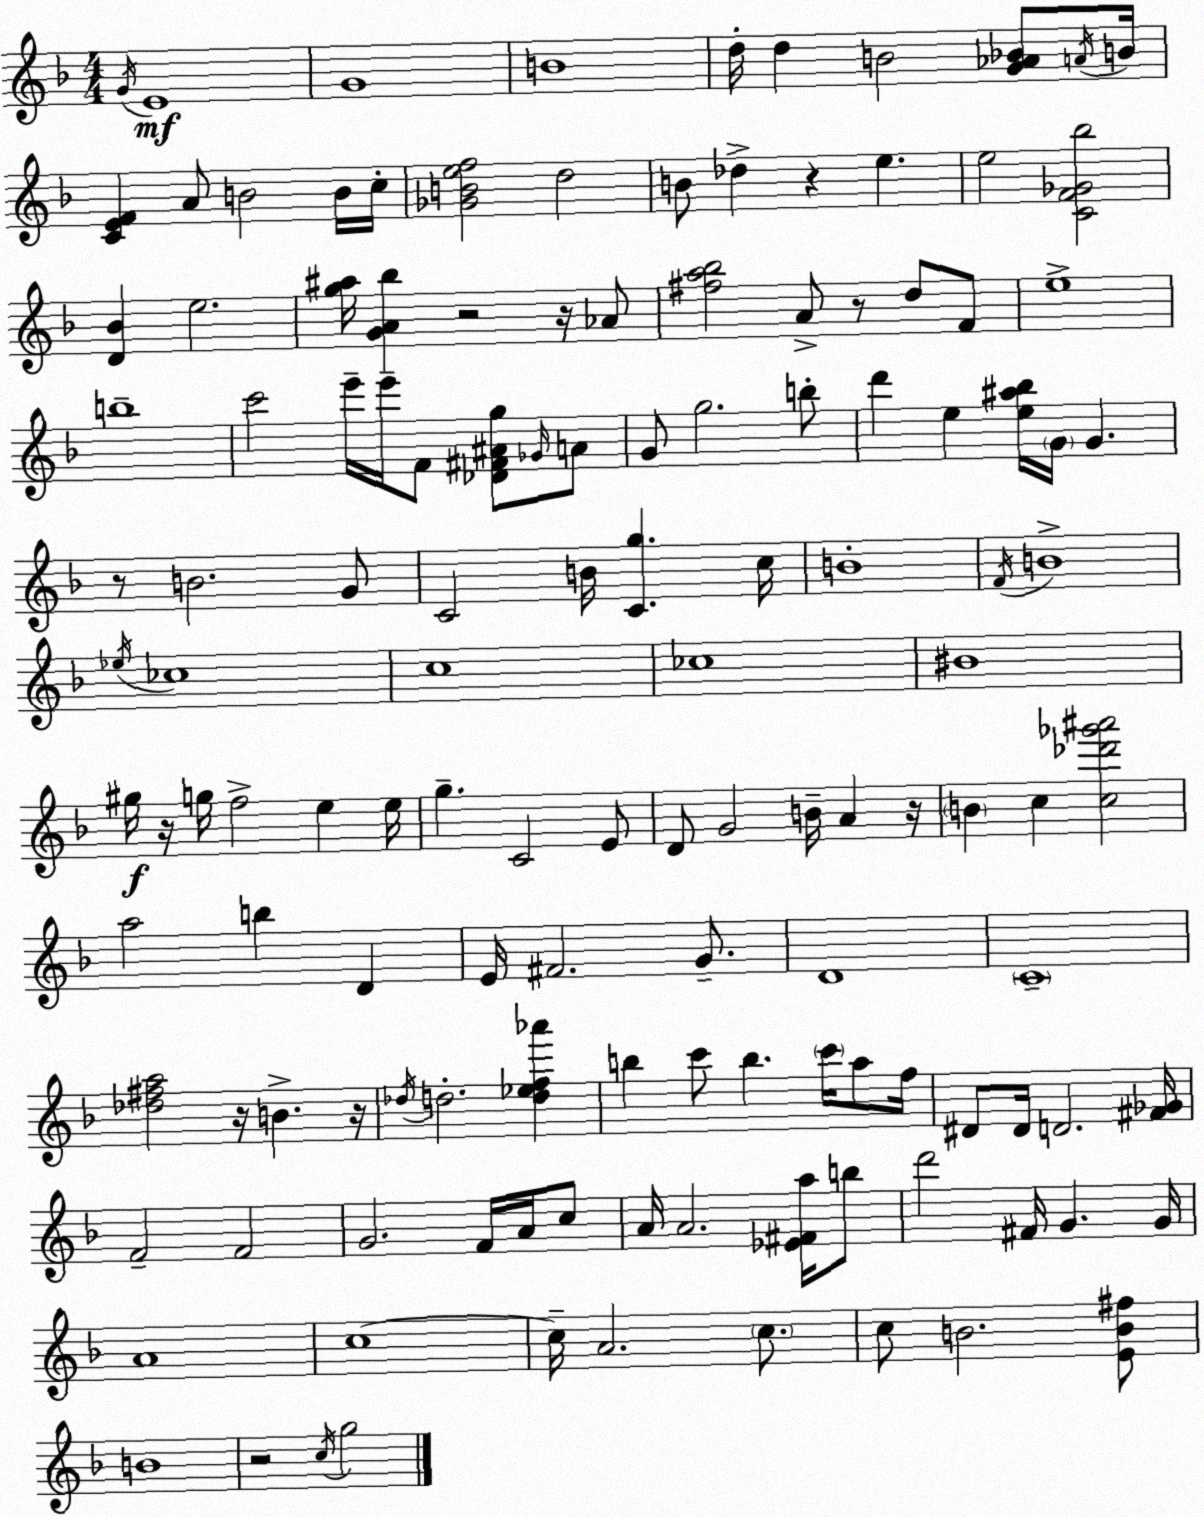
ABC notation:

X:1
T:
M:4/4
L:1/8
K:Dm
{/G/2} !mf!E8 | G8 | =B8 | .d/2 d2 =B4 [G_A_B] {/=A/2} =B/2 |
[CEF]2 A =B4 =B/2 .c/2 | [_G=Bef]4 d4 | =B !accent!_d2 z2 e3 | e4 [CF_Gb]4 |
[DB]2 e6 | [g^a]/2 [G=Ab]2 z4 z/2 _A | [^fab]4 !accent!A z d =F | !accent!e8 |
!tenuto!=b8 | c'4 !tenuto!e'/2 !tenuto!e'/2 F [_D^F^Ag] {_G/2} =A | G g6 .=b | d'2 e2 [e^ab]/2 G/2 G3 |
z =B6 G | C4 =B/2 [Cg]3 c/2 | .=B8 | {/F/2} !accent!=B8 |
{/_e/2} _c8 | c8 | _c8 | ^B8 |
!f!^g/2 z/2 =g/2 !accent!f4 e2 e/2 | !tenuto!g3 C4 E | D G4 !tenuto!=B/2 A2 z/2 | =B2 c2 [c_d'_g'^a']4 |
a4 =b2 D2 | E/2 ^F6 !tenuto!G3/2 | D8 | !tenuto!C8 |
[_d^fa]4 z/2 !accent!=B3 z/2 | {/_d/2} .=d6 [=d_ef_a']2 | =b2 c' =b3 c'/2 a f/2 | ^D ^D/2 =D6 [^F_G]/2 |
!tenuto!F4 F4 | G6 F/2 A/2 c | A/2 A6 [_E^Fa]/2 =b | d'4 ^F/2 G3 G/2 |
A8 | c8- | !tenuto!c/2 A6 c3/2 | c =B6 [E=B^f] |
=B8 | z4 {/c/2} g4 |]